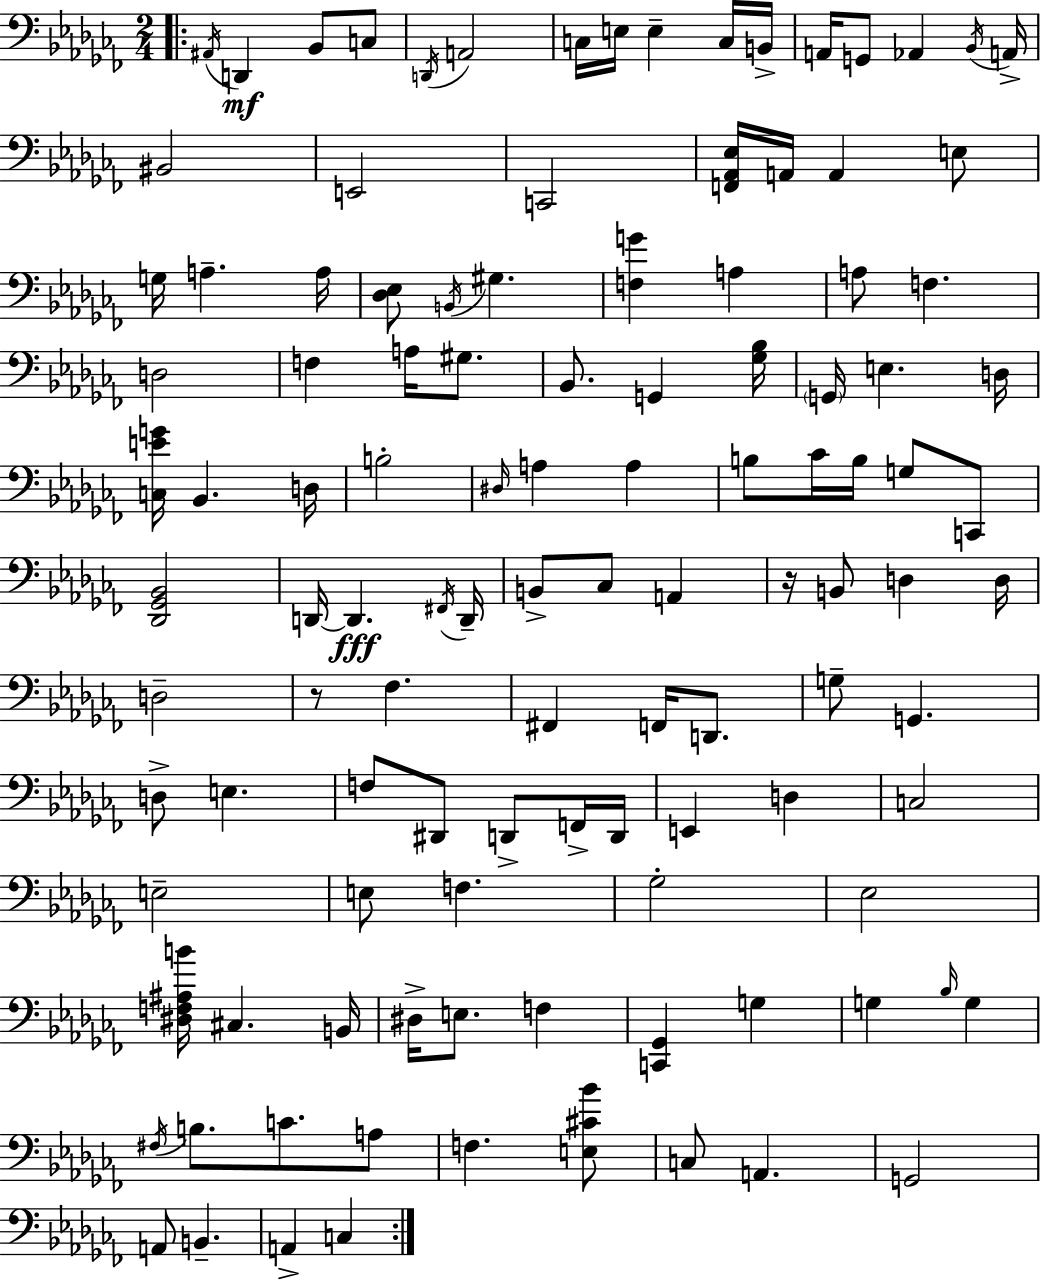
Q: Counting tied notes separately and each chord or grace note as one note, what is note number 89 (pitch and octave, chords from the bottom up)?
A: [D#3,F3,A#3,B4]